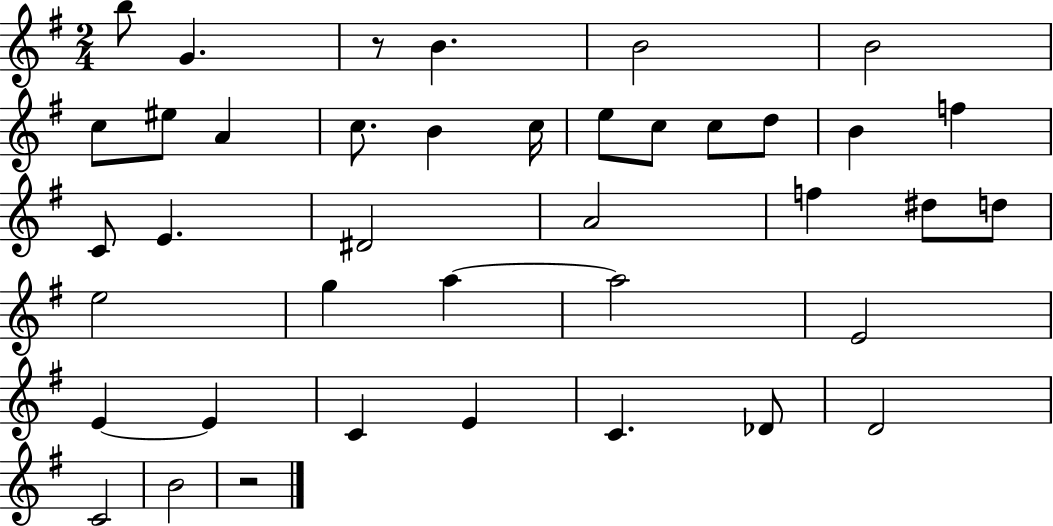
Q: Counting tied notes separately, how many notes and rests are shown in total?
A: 40